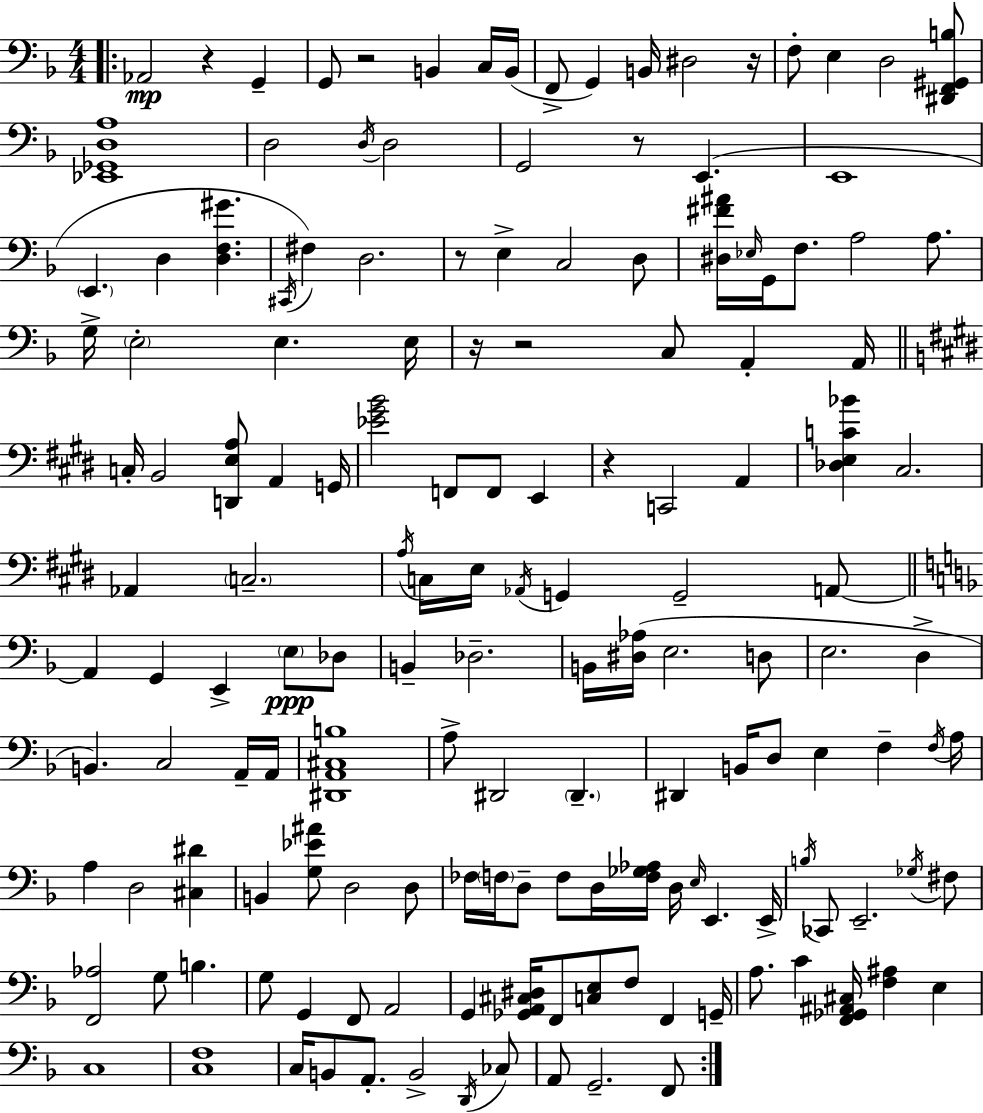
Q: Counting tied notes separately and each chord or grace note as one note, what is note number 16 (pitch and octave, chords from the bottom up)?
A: D3